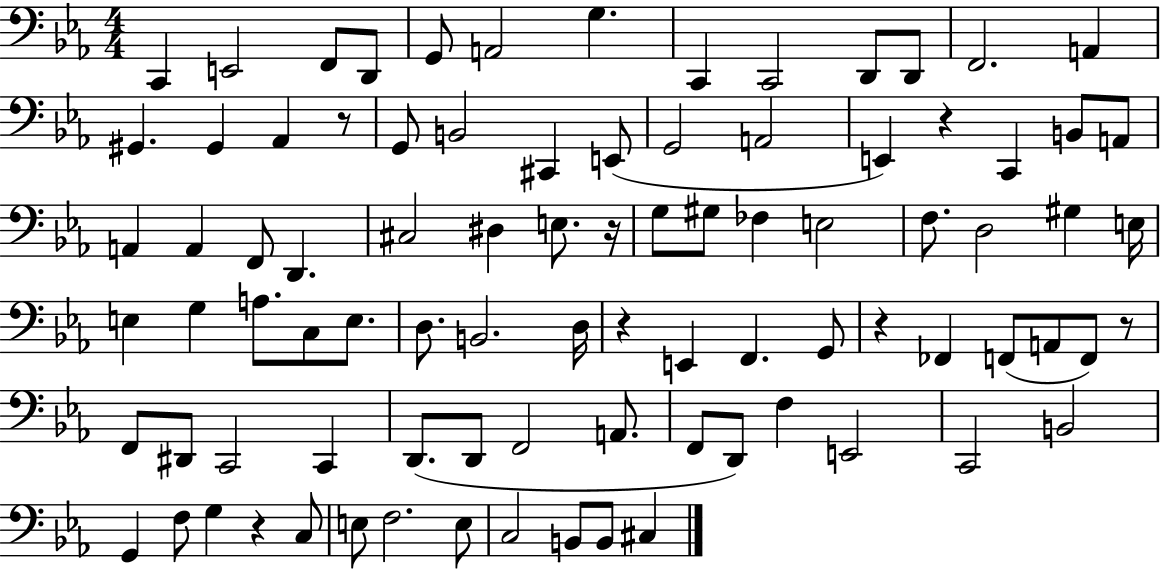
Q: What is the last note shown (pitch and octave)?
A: C#3